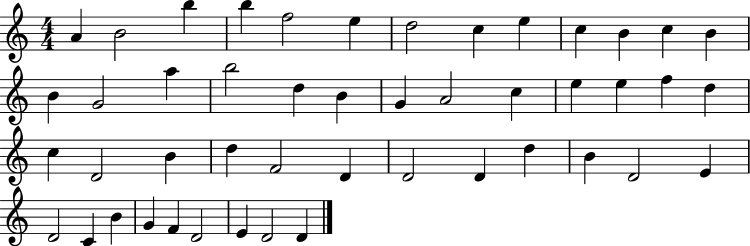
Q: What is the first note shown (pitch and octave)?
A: A4